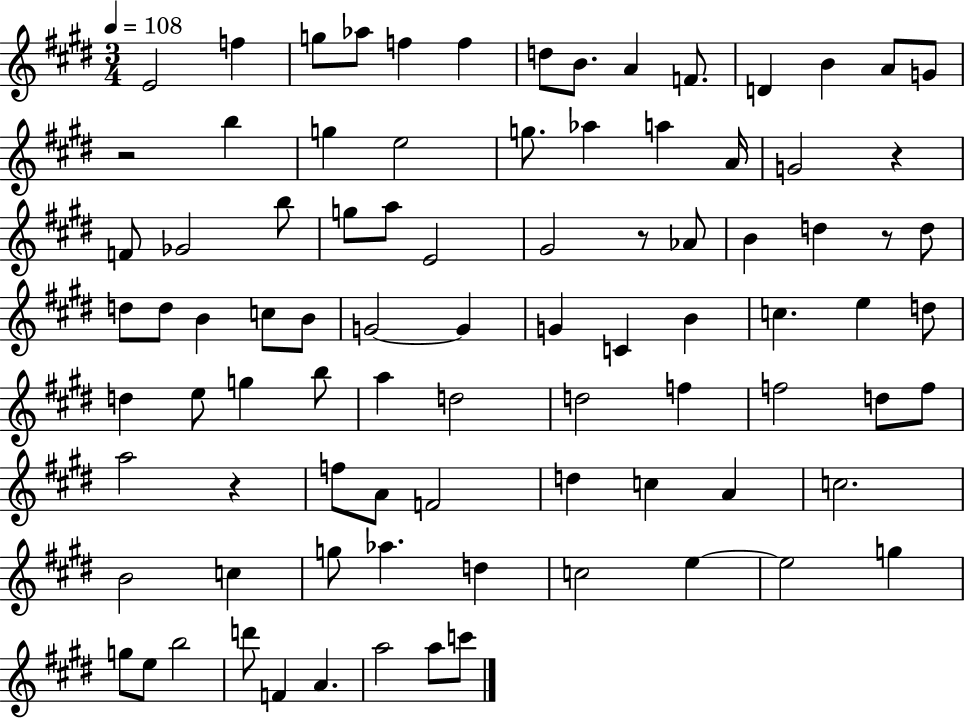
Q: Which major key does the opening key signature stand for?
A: E major